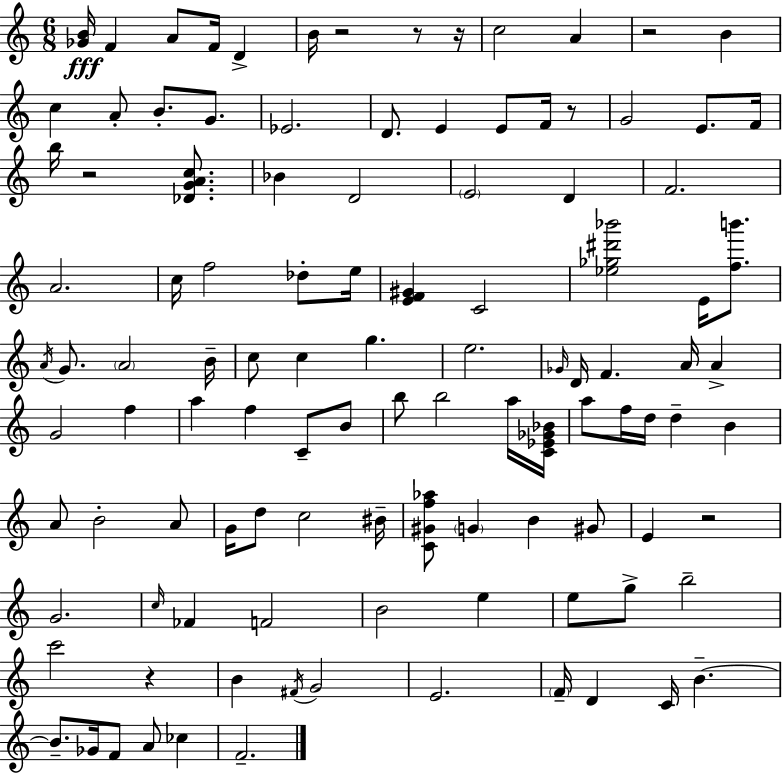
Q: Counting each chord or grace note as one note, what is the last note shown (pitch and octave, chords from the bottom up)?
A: F4